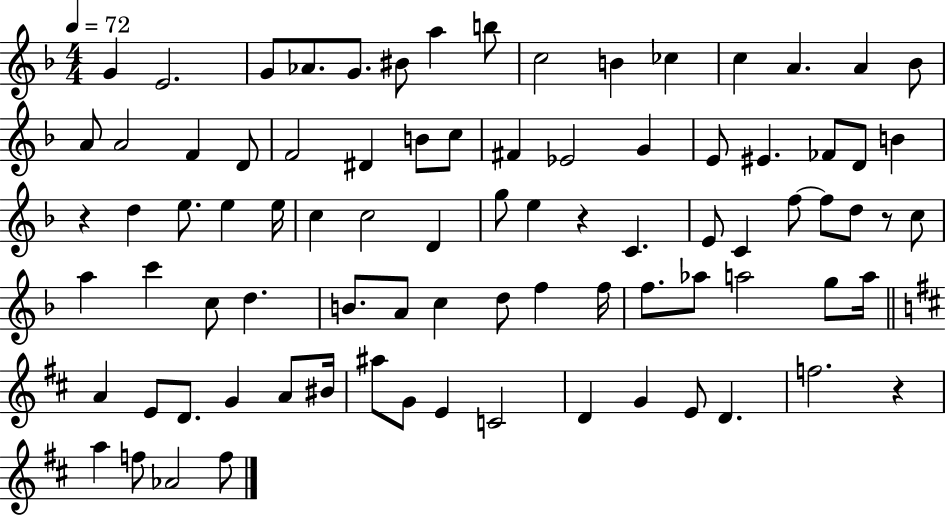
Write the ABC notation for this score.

X:1
T:
M:4/4
L:1/8
Q:1/4=72
K:F
G2 E6 | G _A3/2 G3/2 ^B =a2 =b | c4 =B2 _c2 | c2 A3 A2 B |
A A4 F2 D | F4 ^D2 =B c | ^F2 _E4 G2 | E ^E3 _F D =B2 |
z2 d2 e3/2 e2 e/2 | c2 c4 D2 | g e2 z2 C3 | E C2 f- f d z c |
a2 c'2 c d3 | =B3/2 A c2 d f2 f/2 | f3/2 _a =a4 g =a/2 ||
K:D
A2 E D3/2 G2 A ^B/2 | ^a G E2 =C4 | D2 G2 E D3 | =f6 z2 |
a2 =f _A4 =f |]